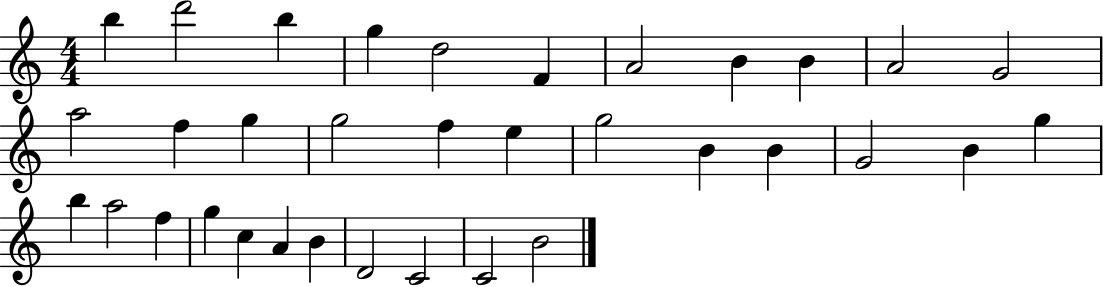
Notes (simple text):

B5/q D6/h B5/q G5/q D5/h F4/q A4/h B4/q B4/q A4/h G4/h A5/h F5/q G5/q G5/h F5/q E5/q G5/h B4/q B4/q G4/h B4/q G5/q B5/q A5/h F5/q G5/q C5/q A4/q B4/q D4/h C4/h C4/h B4/h